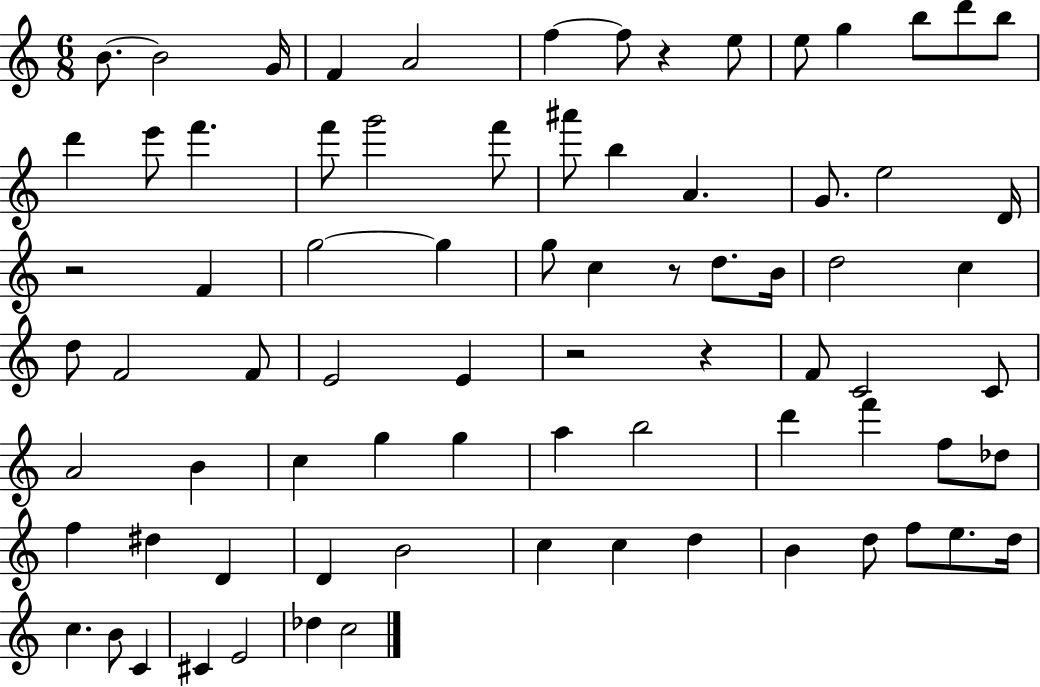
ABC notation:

X:1
T:
M:6/8
L:1/8
K:C
B3/2- B4 G/2 | F2 A4 | f2- f z2 e | e g2 b d' b |
d'2 e' f'3 | f' g'4 f' | ^a' b2 =A3 | G3/2 e4 D/2 |
z4 F2 | g4- g2 | g c2 z d3/2 B/2 | d4 c2 |
d F4 F | E4 E2 | z4 z2 | F C4 C |
A4 B2 | c2 g2 g2 | a2 b4 | d'2 f'2 f _d |
f2 ^d2 =D2 | D2 B4 | c2 c2 d2 | B2 d f e3/2 d/2 |
c3 B C2 | ^C2 E4 | _d2 c4 |]